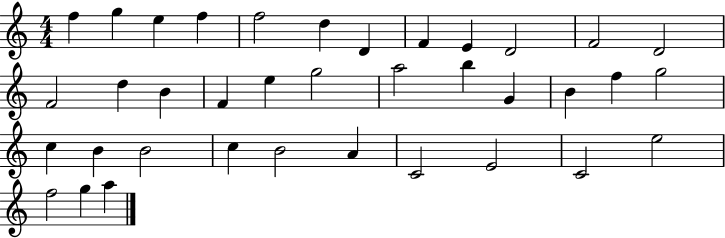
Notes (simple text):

F5/q G5/q E5/q F5/q F5/h D5/q D4/q F4/q E4/q D4/h F4/h D4/h F4/h D5/q B4/q F4/q E5/q G5/h A5/h B5/q G4/q B4/q F5/q G5/h C5/q B4/q B4/h C5/q B4/h A4/q C4/h E4/h C4/h E5/h F5/h G5/q A5/q